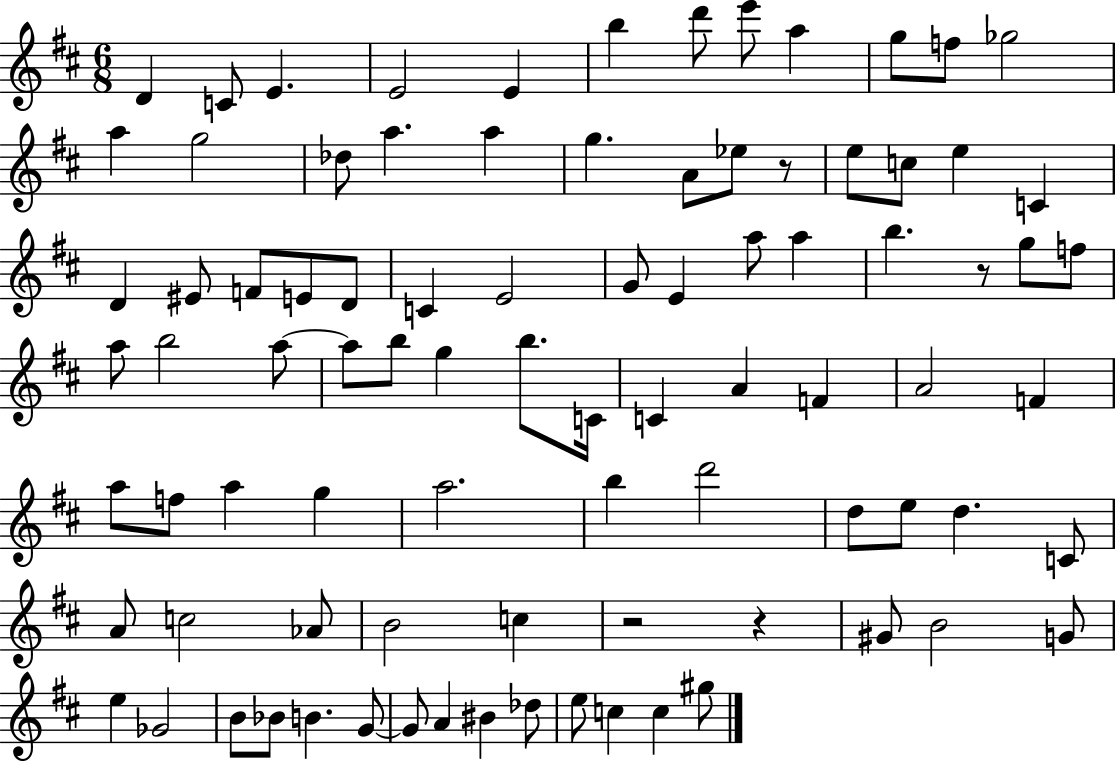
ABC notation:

X:1
T:
M:6/8
L:1/8
K:D
D2 =C E3 | E4 E2 | b2 d' e' a2 | g =f _g4 |
a2 g4 | _d a3 a2 | g3 A _e z | e =c e2 =C2 |
D2 ^E =F =E D | =C2 E4 | G E2 a a2 | b3 z g =f |
a b4 a- | a b g2 b3/2 =C/2 | =C2 A2 =F2 | A4 =F2 |
a =f a2 g2 | a6 | b2 d'4 | d e d3 =C |
A =c4 _A | B4 =c2 | z4 z2 | ^G B4 =G |
e2 _G4 | B _B =B3 G- | G A2 ^B2 _d | e =c2 =c2 ^g |]